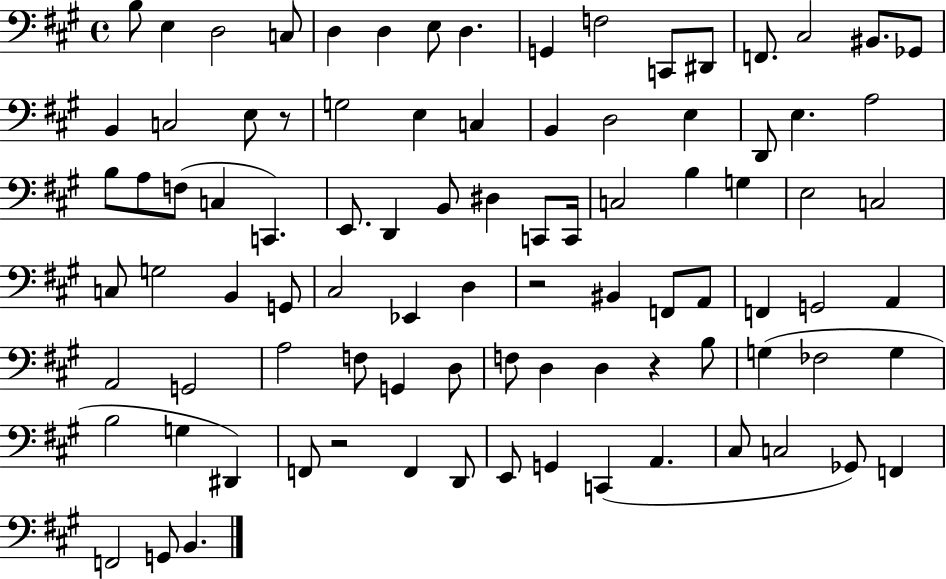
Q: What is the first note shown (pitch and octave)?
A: B3